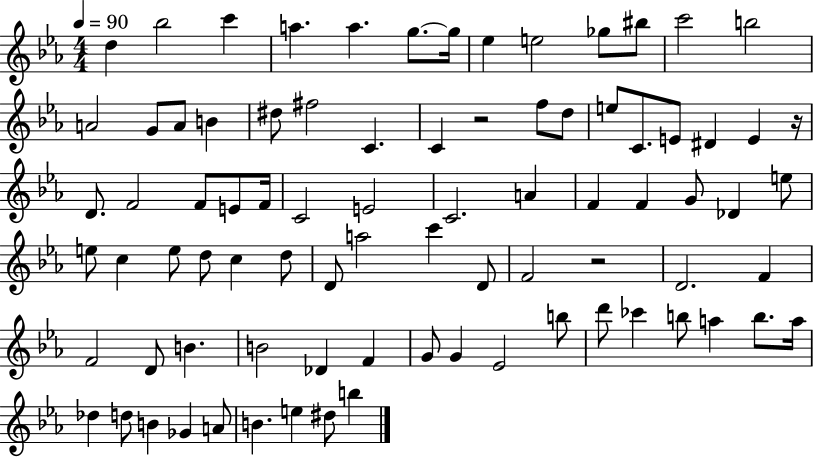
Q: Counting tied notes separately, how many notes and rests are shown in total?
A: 83